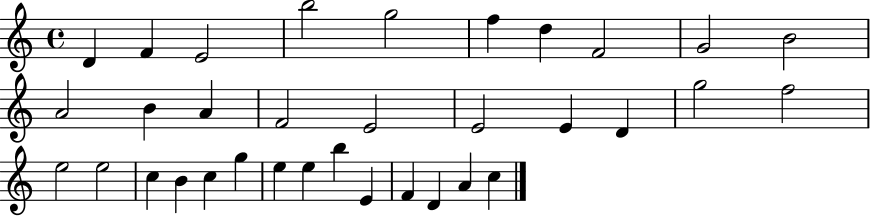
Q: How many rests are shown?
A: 0